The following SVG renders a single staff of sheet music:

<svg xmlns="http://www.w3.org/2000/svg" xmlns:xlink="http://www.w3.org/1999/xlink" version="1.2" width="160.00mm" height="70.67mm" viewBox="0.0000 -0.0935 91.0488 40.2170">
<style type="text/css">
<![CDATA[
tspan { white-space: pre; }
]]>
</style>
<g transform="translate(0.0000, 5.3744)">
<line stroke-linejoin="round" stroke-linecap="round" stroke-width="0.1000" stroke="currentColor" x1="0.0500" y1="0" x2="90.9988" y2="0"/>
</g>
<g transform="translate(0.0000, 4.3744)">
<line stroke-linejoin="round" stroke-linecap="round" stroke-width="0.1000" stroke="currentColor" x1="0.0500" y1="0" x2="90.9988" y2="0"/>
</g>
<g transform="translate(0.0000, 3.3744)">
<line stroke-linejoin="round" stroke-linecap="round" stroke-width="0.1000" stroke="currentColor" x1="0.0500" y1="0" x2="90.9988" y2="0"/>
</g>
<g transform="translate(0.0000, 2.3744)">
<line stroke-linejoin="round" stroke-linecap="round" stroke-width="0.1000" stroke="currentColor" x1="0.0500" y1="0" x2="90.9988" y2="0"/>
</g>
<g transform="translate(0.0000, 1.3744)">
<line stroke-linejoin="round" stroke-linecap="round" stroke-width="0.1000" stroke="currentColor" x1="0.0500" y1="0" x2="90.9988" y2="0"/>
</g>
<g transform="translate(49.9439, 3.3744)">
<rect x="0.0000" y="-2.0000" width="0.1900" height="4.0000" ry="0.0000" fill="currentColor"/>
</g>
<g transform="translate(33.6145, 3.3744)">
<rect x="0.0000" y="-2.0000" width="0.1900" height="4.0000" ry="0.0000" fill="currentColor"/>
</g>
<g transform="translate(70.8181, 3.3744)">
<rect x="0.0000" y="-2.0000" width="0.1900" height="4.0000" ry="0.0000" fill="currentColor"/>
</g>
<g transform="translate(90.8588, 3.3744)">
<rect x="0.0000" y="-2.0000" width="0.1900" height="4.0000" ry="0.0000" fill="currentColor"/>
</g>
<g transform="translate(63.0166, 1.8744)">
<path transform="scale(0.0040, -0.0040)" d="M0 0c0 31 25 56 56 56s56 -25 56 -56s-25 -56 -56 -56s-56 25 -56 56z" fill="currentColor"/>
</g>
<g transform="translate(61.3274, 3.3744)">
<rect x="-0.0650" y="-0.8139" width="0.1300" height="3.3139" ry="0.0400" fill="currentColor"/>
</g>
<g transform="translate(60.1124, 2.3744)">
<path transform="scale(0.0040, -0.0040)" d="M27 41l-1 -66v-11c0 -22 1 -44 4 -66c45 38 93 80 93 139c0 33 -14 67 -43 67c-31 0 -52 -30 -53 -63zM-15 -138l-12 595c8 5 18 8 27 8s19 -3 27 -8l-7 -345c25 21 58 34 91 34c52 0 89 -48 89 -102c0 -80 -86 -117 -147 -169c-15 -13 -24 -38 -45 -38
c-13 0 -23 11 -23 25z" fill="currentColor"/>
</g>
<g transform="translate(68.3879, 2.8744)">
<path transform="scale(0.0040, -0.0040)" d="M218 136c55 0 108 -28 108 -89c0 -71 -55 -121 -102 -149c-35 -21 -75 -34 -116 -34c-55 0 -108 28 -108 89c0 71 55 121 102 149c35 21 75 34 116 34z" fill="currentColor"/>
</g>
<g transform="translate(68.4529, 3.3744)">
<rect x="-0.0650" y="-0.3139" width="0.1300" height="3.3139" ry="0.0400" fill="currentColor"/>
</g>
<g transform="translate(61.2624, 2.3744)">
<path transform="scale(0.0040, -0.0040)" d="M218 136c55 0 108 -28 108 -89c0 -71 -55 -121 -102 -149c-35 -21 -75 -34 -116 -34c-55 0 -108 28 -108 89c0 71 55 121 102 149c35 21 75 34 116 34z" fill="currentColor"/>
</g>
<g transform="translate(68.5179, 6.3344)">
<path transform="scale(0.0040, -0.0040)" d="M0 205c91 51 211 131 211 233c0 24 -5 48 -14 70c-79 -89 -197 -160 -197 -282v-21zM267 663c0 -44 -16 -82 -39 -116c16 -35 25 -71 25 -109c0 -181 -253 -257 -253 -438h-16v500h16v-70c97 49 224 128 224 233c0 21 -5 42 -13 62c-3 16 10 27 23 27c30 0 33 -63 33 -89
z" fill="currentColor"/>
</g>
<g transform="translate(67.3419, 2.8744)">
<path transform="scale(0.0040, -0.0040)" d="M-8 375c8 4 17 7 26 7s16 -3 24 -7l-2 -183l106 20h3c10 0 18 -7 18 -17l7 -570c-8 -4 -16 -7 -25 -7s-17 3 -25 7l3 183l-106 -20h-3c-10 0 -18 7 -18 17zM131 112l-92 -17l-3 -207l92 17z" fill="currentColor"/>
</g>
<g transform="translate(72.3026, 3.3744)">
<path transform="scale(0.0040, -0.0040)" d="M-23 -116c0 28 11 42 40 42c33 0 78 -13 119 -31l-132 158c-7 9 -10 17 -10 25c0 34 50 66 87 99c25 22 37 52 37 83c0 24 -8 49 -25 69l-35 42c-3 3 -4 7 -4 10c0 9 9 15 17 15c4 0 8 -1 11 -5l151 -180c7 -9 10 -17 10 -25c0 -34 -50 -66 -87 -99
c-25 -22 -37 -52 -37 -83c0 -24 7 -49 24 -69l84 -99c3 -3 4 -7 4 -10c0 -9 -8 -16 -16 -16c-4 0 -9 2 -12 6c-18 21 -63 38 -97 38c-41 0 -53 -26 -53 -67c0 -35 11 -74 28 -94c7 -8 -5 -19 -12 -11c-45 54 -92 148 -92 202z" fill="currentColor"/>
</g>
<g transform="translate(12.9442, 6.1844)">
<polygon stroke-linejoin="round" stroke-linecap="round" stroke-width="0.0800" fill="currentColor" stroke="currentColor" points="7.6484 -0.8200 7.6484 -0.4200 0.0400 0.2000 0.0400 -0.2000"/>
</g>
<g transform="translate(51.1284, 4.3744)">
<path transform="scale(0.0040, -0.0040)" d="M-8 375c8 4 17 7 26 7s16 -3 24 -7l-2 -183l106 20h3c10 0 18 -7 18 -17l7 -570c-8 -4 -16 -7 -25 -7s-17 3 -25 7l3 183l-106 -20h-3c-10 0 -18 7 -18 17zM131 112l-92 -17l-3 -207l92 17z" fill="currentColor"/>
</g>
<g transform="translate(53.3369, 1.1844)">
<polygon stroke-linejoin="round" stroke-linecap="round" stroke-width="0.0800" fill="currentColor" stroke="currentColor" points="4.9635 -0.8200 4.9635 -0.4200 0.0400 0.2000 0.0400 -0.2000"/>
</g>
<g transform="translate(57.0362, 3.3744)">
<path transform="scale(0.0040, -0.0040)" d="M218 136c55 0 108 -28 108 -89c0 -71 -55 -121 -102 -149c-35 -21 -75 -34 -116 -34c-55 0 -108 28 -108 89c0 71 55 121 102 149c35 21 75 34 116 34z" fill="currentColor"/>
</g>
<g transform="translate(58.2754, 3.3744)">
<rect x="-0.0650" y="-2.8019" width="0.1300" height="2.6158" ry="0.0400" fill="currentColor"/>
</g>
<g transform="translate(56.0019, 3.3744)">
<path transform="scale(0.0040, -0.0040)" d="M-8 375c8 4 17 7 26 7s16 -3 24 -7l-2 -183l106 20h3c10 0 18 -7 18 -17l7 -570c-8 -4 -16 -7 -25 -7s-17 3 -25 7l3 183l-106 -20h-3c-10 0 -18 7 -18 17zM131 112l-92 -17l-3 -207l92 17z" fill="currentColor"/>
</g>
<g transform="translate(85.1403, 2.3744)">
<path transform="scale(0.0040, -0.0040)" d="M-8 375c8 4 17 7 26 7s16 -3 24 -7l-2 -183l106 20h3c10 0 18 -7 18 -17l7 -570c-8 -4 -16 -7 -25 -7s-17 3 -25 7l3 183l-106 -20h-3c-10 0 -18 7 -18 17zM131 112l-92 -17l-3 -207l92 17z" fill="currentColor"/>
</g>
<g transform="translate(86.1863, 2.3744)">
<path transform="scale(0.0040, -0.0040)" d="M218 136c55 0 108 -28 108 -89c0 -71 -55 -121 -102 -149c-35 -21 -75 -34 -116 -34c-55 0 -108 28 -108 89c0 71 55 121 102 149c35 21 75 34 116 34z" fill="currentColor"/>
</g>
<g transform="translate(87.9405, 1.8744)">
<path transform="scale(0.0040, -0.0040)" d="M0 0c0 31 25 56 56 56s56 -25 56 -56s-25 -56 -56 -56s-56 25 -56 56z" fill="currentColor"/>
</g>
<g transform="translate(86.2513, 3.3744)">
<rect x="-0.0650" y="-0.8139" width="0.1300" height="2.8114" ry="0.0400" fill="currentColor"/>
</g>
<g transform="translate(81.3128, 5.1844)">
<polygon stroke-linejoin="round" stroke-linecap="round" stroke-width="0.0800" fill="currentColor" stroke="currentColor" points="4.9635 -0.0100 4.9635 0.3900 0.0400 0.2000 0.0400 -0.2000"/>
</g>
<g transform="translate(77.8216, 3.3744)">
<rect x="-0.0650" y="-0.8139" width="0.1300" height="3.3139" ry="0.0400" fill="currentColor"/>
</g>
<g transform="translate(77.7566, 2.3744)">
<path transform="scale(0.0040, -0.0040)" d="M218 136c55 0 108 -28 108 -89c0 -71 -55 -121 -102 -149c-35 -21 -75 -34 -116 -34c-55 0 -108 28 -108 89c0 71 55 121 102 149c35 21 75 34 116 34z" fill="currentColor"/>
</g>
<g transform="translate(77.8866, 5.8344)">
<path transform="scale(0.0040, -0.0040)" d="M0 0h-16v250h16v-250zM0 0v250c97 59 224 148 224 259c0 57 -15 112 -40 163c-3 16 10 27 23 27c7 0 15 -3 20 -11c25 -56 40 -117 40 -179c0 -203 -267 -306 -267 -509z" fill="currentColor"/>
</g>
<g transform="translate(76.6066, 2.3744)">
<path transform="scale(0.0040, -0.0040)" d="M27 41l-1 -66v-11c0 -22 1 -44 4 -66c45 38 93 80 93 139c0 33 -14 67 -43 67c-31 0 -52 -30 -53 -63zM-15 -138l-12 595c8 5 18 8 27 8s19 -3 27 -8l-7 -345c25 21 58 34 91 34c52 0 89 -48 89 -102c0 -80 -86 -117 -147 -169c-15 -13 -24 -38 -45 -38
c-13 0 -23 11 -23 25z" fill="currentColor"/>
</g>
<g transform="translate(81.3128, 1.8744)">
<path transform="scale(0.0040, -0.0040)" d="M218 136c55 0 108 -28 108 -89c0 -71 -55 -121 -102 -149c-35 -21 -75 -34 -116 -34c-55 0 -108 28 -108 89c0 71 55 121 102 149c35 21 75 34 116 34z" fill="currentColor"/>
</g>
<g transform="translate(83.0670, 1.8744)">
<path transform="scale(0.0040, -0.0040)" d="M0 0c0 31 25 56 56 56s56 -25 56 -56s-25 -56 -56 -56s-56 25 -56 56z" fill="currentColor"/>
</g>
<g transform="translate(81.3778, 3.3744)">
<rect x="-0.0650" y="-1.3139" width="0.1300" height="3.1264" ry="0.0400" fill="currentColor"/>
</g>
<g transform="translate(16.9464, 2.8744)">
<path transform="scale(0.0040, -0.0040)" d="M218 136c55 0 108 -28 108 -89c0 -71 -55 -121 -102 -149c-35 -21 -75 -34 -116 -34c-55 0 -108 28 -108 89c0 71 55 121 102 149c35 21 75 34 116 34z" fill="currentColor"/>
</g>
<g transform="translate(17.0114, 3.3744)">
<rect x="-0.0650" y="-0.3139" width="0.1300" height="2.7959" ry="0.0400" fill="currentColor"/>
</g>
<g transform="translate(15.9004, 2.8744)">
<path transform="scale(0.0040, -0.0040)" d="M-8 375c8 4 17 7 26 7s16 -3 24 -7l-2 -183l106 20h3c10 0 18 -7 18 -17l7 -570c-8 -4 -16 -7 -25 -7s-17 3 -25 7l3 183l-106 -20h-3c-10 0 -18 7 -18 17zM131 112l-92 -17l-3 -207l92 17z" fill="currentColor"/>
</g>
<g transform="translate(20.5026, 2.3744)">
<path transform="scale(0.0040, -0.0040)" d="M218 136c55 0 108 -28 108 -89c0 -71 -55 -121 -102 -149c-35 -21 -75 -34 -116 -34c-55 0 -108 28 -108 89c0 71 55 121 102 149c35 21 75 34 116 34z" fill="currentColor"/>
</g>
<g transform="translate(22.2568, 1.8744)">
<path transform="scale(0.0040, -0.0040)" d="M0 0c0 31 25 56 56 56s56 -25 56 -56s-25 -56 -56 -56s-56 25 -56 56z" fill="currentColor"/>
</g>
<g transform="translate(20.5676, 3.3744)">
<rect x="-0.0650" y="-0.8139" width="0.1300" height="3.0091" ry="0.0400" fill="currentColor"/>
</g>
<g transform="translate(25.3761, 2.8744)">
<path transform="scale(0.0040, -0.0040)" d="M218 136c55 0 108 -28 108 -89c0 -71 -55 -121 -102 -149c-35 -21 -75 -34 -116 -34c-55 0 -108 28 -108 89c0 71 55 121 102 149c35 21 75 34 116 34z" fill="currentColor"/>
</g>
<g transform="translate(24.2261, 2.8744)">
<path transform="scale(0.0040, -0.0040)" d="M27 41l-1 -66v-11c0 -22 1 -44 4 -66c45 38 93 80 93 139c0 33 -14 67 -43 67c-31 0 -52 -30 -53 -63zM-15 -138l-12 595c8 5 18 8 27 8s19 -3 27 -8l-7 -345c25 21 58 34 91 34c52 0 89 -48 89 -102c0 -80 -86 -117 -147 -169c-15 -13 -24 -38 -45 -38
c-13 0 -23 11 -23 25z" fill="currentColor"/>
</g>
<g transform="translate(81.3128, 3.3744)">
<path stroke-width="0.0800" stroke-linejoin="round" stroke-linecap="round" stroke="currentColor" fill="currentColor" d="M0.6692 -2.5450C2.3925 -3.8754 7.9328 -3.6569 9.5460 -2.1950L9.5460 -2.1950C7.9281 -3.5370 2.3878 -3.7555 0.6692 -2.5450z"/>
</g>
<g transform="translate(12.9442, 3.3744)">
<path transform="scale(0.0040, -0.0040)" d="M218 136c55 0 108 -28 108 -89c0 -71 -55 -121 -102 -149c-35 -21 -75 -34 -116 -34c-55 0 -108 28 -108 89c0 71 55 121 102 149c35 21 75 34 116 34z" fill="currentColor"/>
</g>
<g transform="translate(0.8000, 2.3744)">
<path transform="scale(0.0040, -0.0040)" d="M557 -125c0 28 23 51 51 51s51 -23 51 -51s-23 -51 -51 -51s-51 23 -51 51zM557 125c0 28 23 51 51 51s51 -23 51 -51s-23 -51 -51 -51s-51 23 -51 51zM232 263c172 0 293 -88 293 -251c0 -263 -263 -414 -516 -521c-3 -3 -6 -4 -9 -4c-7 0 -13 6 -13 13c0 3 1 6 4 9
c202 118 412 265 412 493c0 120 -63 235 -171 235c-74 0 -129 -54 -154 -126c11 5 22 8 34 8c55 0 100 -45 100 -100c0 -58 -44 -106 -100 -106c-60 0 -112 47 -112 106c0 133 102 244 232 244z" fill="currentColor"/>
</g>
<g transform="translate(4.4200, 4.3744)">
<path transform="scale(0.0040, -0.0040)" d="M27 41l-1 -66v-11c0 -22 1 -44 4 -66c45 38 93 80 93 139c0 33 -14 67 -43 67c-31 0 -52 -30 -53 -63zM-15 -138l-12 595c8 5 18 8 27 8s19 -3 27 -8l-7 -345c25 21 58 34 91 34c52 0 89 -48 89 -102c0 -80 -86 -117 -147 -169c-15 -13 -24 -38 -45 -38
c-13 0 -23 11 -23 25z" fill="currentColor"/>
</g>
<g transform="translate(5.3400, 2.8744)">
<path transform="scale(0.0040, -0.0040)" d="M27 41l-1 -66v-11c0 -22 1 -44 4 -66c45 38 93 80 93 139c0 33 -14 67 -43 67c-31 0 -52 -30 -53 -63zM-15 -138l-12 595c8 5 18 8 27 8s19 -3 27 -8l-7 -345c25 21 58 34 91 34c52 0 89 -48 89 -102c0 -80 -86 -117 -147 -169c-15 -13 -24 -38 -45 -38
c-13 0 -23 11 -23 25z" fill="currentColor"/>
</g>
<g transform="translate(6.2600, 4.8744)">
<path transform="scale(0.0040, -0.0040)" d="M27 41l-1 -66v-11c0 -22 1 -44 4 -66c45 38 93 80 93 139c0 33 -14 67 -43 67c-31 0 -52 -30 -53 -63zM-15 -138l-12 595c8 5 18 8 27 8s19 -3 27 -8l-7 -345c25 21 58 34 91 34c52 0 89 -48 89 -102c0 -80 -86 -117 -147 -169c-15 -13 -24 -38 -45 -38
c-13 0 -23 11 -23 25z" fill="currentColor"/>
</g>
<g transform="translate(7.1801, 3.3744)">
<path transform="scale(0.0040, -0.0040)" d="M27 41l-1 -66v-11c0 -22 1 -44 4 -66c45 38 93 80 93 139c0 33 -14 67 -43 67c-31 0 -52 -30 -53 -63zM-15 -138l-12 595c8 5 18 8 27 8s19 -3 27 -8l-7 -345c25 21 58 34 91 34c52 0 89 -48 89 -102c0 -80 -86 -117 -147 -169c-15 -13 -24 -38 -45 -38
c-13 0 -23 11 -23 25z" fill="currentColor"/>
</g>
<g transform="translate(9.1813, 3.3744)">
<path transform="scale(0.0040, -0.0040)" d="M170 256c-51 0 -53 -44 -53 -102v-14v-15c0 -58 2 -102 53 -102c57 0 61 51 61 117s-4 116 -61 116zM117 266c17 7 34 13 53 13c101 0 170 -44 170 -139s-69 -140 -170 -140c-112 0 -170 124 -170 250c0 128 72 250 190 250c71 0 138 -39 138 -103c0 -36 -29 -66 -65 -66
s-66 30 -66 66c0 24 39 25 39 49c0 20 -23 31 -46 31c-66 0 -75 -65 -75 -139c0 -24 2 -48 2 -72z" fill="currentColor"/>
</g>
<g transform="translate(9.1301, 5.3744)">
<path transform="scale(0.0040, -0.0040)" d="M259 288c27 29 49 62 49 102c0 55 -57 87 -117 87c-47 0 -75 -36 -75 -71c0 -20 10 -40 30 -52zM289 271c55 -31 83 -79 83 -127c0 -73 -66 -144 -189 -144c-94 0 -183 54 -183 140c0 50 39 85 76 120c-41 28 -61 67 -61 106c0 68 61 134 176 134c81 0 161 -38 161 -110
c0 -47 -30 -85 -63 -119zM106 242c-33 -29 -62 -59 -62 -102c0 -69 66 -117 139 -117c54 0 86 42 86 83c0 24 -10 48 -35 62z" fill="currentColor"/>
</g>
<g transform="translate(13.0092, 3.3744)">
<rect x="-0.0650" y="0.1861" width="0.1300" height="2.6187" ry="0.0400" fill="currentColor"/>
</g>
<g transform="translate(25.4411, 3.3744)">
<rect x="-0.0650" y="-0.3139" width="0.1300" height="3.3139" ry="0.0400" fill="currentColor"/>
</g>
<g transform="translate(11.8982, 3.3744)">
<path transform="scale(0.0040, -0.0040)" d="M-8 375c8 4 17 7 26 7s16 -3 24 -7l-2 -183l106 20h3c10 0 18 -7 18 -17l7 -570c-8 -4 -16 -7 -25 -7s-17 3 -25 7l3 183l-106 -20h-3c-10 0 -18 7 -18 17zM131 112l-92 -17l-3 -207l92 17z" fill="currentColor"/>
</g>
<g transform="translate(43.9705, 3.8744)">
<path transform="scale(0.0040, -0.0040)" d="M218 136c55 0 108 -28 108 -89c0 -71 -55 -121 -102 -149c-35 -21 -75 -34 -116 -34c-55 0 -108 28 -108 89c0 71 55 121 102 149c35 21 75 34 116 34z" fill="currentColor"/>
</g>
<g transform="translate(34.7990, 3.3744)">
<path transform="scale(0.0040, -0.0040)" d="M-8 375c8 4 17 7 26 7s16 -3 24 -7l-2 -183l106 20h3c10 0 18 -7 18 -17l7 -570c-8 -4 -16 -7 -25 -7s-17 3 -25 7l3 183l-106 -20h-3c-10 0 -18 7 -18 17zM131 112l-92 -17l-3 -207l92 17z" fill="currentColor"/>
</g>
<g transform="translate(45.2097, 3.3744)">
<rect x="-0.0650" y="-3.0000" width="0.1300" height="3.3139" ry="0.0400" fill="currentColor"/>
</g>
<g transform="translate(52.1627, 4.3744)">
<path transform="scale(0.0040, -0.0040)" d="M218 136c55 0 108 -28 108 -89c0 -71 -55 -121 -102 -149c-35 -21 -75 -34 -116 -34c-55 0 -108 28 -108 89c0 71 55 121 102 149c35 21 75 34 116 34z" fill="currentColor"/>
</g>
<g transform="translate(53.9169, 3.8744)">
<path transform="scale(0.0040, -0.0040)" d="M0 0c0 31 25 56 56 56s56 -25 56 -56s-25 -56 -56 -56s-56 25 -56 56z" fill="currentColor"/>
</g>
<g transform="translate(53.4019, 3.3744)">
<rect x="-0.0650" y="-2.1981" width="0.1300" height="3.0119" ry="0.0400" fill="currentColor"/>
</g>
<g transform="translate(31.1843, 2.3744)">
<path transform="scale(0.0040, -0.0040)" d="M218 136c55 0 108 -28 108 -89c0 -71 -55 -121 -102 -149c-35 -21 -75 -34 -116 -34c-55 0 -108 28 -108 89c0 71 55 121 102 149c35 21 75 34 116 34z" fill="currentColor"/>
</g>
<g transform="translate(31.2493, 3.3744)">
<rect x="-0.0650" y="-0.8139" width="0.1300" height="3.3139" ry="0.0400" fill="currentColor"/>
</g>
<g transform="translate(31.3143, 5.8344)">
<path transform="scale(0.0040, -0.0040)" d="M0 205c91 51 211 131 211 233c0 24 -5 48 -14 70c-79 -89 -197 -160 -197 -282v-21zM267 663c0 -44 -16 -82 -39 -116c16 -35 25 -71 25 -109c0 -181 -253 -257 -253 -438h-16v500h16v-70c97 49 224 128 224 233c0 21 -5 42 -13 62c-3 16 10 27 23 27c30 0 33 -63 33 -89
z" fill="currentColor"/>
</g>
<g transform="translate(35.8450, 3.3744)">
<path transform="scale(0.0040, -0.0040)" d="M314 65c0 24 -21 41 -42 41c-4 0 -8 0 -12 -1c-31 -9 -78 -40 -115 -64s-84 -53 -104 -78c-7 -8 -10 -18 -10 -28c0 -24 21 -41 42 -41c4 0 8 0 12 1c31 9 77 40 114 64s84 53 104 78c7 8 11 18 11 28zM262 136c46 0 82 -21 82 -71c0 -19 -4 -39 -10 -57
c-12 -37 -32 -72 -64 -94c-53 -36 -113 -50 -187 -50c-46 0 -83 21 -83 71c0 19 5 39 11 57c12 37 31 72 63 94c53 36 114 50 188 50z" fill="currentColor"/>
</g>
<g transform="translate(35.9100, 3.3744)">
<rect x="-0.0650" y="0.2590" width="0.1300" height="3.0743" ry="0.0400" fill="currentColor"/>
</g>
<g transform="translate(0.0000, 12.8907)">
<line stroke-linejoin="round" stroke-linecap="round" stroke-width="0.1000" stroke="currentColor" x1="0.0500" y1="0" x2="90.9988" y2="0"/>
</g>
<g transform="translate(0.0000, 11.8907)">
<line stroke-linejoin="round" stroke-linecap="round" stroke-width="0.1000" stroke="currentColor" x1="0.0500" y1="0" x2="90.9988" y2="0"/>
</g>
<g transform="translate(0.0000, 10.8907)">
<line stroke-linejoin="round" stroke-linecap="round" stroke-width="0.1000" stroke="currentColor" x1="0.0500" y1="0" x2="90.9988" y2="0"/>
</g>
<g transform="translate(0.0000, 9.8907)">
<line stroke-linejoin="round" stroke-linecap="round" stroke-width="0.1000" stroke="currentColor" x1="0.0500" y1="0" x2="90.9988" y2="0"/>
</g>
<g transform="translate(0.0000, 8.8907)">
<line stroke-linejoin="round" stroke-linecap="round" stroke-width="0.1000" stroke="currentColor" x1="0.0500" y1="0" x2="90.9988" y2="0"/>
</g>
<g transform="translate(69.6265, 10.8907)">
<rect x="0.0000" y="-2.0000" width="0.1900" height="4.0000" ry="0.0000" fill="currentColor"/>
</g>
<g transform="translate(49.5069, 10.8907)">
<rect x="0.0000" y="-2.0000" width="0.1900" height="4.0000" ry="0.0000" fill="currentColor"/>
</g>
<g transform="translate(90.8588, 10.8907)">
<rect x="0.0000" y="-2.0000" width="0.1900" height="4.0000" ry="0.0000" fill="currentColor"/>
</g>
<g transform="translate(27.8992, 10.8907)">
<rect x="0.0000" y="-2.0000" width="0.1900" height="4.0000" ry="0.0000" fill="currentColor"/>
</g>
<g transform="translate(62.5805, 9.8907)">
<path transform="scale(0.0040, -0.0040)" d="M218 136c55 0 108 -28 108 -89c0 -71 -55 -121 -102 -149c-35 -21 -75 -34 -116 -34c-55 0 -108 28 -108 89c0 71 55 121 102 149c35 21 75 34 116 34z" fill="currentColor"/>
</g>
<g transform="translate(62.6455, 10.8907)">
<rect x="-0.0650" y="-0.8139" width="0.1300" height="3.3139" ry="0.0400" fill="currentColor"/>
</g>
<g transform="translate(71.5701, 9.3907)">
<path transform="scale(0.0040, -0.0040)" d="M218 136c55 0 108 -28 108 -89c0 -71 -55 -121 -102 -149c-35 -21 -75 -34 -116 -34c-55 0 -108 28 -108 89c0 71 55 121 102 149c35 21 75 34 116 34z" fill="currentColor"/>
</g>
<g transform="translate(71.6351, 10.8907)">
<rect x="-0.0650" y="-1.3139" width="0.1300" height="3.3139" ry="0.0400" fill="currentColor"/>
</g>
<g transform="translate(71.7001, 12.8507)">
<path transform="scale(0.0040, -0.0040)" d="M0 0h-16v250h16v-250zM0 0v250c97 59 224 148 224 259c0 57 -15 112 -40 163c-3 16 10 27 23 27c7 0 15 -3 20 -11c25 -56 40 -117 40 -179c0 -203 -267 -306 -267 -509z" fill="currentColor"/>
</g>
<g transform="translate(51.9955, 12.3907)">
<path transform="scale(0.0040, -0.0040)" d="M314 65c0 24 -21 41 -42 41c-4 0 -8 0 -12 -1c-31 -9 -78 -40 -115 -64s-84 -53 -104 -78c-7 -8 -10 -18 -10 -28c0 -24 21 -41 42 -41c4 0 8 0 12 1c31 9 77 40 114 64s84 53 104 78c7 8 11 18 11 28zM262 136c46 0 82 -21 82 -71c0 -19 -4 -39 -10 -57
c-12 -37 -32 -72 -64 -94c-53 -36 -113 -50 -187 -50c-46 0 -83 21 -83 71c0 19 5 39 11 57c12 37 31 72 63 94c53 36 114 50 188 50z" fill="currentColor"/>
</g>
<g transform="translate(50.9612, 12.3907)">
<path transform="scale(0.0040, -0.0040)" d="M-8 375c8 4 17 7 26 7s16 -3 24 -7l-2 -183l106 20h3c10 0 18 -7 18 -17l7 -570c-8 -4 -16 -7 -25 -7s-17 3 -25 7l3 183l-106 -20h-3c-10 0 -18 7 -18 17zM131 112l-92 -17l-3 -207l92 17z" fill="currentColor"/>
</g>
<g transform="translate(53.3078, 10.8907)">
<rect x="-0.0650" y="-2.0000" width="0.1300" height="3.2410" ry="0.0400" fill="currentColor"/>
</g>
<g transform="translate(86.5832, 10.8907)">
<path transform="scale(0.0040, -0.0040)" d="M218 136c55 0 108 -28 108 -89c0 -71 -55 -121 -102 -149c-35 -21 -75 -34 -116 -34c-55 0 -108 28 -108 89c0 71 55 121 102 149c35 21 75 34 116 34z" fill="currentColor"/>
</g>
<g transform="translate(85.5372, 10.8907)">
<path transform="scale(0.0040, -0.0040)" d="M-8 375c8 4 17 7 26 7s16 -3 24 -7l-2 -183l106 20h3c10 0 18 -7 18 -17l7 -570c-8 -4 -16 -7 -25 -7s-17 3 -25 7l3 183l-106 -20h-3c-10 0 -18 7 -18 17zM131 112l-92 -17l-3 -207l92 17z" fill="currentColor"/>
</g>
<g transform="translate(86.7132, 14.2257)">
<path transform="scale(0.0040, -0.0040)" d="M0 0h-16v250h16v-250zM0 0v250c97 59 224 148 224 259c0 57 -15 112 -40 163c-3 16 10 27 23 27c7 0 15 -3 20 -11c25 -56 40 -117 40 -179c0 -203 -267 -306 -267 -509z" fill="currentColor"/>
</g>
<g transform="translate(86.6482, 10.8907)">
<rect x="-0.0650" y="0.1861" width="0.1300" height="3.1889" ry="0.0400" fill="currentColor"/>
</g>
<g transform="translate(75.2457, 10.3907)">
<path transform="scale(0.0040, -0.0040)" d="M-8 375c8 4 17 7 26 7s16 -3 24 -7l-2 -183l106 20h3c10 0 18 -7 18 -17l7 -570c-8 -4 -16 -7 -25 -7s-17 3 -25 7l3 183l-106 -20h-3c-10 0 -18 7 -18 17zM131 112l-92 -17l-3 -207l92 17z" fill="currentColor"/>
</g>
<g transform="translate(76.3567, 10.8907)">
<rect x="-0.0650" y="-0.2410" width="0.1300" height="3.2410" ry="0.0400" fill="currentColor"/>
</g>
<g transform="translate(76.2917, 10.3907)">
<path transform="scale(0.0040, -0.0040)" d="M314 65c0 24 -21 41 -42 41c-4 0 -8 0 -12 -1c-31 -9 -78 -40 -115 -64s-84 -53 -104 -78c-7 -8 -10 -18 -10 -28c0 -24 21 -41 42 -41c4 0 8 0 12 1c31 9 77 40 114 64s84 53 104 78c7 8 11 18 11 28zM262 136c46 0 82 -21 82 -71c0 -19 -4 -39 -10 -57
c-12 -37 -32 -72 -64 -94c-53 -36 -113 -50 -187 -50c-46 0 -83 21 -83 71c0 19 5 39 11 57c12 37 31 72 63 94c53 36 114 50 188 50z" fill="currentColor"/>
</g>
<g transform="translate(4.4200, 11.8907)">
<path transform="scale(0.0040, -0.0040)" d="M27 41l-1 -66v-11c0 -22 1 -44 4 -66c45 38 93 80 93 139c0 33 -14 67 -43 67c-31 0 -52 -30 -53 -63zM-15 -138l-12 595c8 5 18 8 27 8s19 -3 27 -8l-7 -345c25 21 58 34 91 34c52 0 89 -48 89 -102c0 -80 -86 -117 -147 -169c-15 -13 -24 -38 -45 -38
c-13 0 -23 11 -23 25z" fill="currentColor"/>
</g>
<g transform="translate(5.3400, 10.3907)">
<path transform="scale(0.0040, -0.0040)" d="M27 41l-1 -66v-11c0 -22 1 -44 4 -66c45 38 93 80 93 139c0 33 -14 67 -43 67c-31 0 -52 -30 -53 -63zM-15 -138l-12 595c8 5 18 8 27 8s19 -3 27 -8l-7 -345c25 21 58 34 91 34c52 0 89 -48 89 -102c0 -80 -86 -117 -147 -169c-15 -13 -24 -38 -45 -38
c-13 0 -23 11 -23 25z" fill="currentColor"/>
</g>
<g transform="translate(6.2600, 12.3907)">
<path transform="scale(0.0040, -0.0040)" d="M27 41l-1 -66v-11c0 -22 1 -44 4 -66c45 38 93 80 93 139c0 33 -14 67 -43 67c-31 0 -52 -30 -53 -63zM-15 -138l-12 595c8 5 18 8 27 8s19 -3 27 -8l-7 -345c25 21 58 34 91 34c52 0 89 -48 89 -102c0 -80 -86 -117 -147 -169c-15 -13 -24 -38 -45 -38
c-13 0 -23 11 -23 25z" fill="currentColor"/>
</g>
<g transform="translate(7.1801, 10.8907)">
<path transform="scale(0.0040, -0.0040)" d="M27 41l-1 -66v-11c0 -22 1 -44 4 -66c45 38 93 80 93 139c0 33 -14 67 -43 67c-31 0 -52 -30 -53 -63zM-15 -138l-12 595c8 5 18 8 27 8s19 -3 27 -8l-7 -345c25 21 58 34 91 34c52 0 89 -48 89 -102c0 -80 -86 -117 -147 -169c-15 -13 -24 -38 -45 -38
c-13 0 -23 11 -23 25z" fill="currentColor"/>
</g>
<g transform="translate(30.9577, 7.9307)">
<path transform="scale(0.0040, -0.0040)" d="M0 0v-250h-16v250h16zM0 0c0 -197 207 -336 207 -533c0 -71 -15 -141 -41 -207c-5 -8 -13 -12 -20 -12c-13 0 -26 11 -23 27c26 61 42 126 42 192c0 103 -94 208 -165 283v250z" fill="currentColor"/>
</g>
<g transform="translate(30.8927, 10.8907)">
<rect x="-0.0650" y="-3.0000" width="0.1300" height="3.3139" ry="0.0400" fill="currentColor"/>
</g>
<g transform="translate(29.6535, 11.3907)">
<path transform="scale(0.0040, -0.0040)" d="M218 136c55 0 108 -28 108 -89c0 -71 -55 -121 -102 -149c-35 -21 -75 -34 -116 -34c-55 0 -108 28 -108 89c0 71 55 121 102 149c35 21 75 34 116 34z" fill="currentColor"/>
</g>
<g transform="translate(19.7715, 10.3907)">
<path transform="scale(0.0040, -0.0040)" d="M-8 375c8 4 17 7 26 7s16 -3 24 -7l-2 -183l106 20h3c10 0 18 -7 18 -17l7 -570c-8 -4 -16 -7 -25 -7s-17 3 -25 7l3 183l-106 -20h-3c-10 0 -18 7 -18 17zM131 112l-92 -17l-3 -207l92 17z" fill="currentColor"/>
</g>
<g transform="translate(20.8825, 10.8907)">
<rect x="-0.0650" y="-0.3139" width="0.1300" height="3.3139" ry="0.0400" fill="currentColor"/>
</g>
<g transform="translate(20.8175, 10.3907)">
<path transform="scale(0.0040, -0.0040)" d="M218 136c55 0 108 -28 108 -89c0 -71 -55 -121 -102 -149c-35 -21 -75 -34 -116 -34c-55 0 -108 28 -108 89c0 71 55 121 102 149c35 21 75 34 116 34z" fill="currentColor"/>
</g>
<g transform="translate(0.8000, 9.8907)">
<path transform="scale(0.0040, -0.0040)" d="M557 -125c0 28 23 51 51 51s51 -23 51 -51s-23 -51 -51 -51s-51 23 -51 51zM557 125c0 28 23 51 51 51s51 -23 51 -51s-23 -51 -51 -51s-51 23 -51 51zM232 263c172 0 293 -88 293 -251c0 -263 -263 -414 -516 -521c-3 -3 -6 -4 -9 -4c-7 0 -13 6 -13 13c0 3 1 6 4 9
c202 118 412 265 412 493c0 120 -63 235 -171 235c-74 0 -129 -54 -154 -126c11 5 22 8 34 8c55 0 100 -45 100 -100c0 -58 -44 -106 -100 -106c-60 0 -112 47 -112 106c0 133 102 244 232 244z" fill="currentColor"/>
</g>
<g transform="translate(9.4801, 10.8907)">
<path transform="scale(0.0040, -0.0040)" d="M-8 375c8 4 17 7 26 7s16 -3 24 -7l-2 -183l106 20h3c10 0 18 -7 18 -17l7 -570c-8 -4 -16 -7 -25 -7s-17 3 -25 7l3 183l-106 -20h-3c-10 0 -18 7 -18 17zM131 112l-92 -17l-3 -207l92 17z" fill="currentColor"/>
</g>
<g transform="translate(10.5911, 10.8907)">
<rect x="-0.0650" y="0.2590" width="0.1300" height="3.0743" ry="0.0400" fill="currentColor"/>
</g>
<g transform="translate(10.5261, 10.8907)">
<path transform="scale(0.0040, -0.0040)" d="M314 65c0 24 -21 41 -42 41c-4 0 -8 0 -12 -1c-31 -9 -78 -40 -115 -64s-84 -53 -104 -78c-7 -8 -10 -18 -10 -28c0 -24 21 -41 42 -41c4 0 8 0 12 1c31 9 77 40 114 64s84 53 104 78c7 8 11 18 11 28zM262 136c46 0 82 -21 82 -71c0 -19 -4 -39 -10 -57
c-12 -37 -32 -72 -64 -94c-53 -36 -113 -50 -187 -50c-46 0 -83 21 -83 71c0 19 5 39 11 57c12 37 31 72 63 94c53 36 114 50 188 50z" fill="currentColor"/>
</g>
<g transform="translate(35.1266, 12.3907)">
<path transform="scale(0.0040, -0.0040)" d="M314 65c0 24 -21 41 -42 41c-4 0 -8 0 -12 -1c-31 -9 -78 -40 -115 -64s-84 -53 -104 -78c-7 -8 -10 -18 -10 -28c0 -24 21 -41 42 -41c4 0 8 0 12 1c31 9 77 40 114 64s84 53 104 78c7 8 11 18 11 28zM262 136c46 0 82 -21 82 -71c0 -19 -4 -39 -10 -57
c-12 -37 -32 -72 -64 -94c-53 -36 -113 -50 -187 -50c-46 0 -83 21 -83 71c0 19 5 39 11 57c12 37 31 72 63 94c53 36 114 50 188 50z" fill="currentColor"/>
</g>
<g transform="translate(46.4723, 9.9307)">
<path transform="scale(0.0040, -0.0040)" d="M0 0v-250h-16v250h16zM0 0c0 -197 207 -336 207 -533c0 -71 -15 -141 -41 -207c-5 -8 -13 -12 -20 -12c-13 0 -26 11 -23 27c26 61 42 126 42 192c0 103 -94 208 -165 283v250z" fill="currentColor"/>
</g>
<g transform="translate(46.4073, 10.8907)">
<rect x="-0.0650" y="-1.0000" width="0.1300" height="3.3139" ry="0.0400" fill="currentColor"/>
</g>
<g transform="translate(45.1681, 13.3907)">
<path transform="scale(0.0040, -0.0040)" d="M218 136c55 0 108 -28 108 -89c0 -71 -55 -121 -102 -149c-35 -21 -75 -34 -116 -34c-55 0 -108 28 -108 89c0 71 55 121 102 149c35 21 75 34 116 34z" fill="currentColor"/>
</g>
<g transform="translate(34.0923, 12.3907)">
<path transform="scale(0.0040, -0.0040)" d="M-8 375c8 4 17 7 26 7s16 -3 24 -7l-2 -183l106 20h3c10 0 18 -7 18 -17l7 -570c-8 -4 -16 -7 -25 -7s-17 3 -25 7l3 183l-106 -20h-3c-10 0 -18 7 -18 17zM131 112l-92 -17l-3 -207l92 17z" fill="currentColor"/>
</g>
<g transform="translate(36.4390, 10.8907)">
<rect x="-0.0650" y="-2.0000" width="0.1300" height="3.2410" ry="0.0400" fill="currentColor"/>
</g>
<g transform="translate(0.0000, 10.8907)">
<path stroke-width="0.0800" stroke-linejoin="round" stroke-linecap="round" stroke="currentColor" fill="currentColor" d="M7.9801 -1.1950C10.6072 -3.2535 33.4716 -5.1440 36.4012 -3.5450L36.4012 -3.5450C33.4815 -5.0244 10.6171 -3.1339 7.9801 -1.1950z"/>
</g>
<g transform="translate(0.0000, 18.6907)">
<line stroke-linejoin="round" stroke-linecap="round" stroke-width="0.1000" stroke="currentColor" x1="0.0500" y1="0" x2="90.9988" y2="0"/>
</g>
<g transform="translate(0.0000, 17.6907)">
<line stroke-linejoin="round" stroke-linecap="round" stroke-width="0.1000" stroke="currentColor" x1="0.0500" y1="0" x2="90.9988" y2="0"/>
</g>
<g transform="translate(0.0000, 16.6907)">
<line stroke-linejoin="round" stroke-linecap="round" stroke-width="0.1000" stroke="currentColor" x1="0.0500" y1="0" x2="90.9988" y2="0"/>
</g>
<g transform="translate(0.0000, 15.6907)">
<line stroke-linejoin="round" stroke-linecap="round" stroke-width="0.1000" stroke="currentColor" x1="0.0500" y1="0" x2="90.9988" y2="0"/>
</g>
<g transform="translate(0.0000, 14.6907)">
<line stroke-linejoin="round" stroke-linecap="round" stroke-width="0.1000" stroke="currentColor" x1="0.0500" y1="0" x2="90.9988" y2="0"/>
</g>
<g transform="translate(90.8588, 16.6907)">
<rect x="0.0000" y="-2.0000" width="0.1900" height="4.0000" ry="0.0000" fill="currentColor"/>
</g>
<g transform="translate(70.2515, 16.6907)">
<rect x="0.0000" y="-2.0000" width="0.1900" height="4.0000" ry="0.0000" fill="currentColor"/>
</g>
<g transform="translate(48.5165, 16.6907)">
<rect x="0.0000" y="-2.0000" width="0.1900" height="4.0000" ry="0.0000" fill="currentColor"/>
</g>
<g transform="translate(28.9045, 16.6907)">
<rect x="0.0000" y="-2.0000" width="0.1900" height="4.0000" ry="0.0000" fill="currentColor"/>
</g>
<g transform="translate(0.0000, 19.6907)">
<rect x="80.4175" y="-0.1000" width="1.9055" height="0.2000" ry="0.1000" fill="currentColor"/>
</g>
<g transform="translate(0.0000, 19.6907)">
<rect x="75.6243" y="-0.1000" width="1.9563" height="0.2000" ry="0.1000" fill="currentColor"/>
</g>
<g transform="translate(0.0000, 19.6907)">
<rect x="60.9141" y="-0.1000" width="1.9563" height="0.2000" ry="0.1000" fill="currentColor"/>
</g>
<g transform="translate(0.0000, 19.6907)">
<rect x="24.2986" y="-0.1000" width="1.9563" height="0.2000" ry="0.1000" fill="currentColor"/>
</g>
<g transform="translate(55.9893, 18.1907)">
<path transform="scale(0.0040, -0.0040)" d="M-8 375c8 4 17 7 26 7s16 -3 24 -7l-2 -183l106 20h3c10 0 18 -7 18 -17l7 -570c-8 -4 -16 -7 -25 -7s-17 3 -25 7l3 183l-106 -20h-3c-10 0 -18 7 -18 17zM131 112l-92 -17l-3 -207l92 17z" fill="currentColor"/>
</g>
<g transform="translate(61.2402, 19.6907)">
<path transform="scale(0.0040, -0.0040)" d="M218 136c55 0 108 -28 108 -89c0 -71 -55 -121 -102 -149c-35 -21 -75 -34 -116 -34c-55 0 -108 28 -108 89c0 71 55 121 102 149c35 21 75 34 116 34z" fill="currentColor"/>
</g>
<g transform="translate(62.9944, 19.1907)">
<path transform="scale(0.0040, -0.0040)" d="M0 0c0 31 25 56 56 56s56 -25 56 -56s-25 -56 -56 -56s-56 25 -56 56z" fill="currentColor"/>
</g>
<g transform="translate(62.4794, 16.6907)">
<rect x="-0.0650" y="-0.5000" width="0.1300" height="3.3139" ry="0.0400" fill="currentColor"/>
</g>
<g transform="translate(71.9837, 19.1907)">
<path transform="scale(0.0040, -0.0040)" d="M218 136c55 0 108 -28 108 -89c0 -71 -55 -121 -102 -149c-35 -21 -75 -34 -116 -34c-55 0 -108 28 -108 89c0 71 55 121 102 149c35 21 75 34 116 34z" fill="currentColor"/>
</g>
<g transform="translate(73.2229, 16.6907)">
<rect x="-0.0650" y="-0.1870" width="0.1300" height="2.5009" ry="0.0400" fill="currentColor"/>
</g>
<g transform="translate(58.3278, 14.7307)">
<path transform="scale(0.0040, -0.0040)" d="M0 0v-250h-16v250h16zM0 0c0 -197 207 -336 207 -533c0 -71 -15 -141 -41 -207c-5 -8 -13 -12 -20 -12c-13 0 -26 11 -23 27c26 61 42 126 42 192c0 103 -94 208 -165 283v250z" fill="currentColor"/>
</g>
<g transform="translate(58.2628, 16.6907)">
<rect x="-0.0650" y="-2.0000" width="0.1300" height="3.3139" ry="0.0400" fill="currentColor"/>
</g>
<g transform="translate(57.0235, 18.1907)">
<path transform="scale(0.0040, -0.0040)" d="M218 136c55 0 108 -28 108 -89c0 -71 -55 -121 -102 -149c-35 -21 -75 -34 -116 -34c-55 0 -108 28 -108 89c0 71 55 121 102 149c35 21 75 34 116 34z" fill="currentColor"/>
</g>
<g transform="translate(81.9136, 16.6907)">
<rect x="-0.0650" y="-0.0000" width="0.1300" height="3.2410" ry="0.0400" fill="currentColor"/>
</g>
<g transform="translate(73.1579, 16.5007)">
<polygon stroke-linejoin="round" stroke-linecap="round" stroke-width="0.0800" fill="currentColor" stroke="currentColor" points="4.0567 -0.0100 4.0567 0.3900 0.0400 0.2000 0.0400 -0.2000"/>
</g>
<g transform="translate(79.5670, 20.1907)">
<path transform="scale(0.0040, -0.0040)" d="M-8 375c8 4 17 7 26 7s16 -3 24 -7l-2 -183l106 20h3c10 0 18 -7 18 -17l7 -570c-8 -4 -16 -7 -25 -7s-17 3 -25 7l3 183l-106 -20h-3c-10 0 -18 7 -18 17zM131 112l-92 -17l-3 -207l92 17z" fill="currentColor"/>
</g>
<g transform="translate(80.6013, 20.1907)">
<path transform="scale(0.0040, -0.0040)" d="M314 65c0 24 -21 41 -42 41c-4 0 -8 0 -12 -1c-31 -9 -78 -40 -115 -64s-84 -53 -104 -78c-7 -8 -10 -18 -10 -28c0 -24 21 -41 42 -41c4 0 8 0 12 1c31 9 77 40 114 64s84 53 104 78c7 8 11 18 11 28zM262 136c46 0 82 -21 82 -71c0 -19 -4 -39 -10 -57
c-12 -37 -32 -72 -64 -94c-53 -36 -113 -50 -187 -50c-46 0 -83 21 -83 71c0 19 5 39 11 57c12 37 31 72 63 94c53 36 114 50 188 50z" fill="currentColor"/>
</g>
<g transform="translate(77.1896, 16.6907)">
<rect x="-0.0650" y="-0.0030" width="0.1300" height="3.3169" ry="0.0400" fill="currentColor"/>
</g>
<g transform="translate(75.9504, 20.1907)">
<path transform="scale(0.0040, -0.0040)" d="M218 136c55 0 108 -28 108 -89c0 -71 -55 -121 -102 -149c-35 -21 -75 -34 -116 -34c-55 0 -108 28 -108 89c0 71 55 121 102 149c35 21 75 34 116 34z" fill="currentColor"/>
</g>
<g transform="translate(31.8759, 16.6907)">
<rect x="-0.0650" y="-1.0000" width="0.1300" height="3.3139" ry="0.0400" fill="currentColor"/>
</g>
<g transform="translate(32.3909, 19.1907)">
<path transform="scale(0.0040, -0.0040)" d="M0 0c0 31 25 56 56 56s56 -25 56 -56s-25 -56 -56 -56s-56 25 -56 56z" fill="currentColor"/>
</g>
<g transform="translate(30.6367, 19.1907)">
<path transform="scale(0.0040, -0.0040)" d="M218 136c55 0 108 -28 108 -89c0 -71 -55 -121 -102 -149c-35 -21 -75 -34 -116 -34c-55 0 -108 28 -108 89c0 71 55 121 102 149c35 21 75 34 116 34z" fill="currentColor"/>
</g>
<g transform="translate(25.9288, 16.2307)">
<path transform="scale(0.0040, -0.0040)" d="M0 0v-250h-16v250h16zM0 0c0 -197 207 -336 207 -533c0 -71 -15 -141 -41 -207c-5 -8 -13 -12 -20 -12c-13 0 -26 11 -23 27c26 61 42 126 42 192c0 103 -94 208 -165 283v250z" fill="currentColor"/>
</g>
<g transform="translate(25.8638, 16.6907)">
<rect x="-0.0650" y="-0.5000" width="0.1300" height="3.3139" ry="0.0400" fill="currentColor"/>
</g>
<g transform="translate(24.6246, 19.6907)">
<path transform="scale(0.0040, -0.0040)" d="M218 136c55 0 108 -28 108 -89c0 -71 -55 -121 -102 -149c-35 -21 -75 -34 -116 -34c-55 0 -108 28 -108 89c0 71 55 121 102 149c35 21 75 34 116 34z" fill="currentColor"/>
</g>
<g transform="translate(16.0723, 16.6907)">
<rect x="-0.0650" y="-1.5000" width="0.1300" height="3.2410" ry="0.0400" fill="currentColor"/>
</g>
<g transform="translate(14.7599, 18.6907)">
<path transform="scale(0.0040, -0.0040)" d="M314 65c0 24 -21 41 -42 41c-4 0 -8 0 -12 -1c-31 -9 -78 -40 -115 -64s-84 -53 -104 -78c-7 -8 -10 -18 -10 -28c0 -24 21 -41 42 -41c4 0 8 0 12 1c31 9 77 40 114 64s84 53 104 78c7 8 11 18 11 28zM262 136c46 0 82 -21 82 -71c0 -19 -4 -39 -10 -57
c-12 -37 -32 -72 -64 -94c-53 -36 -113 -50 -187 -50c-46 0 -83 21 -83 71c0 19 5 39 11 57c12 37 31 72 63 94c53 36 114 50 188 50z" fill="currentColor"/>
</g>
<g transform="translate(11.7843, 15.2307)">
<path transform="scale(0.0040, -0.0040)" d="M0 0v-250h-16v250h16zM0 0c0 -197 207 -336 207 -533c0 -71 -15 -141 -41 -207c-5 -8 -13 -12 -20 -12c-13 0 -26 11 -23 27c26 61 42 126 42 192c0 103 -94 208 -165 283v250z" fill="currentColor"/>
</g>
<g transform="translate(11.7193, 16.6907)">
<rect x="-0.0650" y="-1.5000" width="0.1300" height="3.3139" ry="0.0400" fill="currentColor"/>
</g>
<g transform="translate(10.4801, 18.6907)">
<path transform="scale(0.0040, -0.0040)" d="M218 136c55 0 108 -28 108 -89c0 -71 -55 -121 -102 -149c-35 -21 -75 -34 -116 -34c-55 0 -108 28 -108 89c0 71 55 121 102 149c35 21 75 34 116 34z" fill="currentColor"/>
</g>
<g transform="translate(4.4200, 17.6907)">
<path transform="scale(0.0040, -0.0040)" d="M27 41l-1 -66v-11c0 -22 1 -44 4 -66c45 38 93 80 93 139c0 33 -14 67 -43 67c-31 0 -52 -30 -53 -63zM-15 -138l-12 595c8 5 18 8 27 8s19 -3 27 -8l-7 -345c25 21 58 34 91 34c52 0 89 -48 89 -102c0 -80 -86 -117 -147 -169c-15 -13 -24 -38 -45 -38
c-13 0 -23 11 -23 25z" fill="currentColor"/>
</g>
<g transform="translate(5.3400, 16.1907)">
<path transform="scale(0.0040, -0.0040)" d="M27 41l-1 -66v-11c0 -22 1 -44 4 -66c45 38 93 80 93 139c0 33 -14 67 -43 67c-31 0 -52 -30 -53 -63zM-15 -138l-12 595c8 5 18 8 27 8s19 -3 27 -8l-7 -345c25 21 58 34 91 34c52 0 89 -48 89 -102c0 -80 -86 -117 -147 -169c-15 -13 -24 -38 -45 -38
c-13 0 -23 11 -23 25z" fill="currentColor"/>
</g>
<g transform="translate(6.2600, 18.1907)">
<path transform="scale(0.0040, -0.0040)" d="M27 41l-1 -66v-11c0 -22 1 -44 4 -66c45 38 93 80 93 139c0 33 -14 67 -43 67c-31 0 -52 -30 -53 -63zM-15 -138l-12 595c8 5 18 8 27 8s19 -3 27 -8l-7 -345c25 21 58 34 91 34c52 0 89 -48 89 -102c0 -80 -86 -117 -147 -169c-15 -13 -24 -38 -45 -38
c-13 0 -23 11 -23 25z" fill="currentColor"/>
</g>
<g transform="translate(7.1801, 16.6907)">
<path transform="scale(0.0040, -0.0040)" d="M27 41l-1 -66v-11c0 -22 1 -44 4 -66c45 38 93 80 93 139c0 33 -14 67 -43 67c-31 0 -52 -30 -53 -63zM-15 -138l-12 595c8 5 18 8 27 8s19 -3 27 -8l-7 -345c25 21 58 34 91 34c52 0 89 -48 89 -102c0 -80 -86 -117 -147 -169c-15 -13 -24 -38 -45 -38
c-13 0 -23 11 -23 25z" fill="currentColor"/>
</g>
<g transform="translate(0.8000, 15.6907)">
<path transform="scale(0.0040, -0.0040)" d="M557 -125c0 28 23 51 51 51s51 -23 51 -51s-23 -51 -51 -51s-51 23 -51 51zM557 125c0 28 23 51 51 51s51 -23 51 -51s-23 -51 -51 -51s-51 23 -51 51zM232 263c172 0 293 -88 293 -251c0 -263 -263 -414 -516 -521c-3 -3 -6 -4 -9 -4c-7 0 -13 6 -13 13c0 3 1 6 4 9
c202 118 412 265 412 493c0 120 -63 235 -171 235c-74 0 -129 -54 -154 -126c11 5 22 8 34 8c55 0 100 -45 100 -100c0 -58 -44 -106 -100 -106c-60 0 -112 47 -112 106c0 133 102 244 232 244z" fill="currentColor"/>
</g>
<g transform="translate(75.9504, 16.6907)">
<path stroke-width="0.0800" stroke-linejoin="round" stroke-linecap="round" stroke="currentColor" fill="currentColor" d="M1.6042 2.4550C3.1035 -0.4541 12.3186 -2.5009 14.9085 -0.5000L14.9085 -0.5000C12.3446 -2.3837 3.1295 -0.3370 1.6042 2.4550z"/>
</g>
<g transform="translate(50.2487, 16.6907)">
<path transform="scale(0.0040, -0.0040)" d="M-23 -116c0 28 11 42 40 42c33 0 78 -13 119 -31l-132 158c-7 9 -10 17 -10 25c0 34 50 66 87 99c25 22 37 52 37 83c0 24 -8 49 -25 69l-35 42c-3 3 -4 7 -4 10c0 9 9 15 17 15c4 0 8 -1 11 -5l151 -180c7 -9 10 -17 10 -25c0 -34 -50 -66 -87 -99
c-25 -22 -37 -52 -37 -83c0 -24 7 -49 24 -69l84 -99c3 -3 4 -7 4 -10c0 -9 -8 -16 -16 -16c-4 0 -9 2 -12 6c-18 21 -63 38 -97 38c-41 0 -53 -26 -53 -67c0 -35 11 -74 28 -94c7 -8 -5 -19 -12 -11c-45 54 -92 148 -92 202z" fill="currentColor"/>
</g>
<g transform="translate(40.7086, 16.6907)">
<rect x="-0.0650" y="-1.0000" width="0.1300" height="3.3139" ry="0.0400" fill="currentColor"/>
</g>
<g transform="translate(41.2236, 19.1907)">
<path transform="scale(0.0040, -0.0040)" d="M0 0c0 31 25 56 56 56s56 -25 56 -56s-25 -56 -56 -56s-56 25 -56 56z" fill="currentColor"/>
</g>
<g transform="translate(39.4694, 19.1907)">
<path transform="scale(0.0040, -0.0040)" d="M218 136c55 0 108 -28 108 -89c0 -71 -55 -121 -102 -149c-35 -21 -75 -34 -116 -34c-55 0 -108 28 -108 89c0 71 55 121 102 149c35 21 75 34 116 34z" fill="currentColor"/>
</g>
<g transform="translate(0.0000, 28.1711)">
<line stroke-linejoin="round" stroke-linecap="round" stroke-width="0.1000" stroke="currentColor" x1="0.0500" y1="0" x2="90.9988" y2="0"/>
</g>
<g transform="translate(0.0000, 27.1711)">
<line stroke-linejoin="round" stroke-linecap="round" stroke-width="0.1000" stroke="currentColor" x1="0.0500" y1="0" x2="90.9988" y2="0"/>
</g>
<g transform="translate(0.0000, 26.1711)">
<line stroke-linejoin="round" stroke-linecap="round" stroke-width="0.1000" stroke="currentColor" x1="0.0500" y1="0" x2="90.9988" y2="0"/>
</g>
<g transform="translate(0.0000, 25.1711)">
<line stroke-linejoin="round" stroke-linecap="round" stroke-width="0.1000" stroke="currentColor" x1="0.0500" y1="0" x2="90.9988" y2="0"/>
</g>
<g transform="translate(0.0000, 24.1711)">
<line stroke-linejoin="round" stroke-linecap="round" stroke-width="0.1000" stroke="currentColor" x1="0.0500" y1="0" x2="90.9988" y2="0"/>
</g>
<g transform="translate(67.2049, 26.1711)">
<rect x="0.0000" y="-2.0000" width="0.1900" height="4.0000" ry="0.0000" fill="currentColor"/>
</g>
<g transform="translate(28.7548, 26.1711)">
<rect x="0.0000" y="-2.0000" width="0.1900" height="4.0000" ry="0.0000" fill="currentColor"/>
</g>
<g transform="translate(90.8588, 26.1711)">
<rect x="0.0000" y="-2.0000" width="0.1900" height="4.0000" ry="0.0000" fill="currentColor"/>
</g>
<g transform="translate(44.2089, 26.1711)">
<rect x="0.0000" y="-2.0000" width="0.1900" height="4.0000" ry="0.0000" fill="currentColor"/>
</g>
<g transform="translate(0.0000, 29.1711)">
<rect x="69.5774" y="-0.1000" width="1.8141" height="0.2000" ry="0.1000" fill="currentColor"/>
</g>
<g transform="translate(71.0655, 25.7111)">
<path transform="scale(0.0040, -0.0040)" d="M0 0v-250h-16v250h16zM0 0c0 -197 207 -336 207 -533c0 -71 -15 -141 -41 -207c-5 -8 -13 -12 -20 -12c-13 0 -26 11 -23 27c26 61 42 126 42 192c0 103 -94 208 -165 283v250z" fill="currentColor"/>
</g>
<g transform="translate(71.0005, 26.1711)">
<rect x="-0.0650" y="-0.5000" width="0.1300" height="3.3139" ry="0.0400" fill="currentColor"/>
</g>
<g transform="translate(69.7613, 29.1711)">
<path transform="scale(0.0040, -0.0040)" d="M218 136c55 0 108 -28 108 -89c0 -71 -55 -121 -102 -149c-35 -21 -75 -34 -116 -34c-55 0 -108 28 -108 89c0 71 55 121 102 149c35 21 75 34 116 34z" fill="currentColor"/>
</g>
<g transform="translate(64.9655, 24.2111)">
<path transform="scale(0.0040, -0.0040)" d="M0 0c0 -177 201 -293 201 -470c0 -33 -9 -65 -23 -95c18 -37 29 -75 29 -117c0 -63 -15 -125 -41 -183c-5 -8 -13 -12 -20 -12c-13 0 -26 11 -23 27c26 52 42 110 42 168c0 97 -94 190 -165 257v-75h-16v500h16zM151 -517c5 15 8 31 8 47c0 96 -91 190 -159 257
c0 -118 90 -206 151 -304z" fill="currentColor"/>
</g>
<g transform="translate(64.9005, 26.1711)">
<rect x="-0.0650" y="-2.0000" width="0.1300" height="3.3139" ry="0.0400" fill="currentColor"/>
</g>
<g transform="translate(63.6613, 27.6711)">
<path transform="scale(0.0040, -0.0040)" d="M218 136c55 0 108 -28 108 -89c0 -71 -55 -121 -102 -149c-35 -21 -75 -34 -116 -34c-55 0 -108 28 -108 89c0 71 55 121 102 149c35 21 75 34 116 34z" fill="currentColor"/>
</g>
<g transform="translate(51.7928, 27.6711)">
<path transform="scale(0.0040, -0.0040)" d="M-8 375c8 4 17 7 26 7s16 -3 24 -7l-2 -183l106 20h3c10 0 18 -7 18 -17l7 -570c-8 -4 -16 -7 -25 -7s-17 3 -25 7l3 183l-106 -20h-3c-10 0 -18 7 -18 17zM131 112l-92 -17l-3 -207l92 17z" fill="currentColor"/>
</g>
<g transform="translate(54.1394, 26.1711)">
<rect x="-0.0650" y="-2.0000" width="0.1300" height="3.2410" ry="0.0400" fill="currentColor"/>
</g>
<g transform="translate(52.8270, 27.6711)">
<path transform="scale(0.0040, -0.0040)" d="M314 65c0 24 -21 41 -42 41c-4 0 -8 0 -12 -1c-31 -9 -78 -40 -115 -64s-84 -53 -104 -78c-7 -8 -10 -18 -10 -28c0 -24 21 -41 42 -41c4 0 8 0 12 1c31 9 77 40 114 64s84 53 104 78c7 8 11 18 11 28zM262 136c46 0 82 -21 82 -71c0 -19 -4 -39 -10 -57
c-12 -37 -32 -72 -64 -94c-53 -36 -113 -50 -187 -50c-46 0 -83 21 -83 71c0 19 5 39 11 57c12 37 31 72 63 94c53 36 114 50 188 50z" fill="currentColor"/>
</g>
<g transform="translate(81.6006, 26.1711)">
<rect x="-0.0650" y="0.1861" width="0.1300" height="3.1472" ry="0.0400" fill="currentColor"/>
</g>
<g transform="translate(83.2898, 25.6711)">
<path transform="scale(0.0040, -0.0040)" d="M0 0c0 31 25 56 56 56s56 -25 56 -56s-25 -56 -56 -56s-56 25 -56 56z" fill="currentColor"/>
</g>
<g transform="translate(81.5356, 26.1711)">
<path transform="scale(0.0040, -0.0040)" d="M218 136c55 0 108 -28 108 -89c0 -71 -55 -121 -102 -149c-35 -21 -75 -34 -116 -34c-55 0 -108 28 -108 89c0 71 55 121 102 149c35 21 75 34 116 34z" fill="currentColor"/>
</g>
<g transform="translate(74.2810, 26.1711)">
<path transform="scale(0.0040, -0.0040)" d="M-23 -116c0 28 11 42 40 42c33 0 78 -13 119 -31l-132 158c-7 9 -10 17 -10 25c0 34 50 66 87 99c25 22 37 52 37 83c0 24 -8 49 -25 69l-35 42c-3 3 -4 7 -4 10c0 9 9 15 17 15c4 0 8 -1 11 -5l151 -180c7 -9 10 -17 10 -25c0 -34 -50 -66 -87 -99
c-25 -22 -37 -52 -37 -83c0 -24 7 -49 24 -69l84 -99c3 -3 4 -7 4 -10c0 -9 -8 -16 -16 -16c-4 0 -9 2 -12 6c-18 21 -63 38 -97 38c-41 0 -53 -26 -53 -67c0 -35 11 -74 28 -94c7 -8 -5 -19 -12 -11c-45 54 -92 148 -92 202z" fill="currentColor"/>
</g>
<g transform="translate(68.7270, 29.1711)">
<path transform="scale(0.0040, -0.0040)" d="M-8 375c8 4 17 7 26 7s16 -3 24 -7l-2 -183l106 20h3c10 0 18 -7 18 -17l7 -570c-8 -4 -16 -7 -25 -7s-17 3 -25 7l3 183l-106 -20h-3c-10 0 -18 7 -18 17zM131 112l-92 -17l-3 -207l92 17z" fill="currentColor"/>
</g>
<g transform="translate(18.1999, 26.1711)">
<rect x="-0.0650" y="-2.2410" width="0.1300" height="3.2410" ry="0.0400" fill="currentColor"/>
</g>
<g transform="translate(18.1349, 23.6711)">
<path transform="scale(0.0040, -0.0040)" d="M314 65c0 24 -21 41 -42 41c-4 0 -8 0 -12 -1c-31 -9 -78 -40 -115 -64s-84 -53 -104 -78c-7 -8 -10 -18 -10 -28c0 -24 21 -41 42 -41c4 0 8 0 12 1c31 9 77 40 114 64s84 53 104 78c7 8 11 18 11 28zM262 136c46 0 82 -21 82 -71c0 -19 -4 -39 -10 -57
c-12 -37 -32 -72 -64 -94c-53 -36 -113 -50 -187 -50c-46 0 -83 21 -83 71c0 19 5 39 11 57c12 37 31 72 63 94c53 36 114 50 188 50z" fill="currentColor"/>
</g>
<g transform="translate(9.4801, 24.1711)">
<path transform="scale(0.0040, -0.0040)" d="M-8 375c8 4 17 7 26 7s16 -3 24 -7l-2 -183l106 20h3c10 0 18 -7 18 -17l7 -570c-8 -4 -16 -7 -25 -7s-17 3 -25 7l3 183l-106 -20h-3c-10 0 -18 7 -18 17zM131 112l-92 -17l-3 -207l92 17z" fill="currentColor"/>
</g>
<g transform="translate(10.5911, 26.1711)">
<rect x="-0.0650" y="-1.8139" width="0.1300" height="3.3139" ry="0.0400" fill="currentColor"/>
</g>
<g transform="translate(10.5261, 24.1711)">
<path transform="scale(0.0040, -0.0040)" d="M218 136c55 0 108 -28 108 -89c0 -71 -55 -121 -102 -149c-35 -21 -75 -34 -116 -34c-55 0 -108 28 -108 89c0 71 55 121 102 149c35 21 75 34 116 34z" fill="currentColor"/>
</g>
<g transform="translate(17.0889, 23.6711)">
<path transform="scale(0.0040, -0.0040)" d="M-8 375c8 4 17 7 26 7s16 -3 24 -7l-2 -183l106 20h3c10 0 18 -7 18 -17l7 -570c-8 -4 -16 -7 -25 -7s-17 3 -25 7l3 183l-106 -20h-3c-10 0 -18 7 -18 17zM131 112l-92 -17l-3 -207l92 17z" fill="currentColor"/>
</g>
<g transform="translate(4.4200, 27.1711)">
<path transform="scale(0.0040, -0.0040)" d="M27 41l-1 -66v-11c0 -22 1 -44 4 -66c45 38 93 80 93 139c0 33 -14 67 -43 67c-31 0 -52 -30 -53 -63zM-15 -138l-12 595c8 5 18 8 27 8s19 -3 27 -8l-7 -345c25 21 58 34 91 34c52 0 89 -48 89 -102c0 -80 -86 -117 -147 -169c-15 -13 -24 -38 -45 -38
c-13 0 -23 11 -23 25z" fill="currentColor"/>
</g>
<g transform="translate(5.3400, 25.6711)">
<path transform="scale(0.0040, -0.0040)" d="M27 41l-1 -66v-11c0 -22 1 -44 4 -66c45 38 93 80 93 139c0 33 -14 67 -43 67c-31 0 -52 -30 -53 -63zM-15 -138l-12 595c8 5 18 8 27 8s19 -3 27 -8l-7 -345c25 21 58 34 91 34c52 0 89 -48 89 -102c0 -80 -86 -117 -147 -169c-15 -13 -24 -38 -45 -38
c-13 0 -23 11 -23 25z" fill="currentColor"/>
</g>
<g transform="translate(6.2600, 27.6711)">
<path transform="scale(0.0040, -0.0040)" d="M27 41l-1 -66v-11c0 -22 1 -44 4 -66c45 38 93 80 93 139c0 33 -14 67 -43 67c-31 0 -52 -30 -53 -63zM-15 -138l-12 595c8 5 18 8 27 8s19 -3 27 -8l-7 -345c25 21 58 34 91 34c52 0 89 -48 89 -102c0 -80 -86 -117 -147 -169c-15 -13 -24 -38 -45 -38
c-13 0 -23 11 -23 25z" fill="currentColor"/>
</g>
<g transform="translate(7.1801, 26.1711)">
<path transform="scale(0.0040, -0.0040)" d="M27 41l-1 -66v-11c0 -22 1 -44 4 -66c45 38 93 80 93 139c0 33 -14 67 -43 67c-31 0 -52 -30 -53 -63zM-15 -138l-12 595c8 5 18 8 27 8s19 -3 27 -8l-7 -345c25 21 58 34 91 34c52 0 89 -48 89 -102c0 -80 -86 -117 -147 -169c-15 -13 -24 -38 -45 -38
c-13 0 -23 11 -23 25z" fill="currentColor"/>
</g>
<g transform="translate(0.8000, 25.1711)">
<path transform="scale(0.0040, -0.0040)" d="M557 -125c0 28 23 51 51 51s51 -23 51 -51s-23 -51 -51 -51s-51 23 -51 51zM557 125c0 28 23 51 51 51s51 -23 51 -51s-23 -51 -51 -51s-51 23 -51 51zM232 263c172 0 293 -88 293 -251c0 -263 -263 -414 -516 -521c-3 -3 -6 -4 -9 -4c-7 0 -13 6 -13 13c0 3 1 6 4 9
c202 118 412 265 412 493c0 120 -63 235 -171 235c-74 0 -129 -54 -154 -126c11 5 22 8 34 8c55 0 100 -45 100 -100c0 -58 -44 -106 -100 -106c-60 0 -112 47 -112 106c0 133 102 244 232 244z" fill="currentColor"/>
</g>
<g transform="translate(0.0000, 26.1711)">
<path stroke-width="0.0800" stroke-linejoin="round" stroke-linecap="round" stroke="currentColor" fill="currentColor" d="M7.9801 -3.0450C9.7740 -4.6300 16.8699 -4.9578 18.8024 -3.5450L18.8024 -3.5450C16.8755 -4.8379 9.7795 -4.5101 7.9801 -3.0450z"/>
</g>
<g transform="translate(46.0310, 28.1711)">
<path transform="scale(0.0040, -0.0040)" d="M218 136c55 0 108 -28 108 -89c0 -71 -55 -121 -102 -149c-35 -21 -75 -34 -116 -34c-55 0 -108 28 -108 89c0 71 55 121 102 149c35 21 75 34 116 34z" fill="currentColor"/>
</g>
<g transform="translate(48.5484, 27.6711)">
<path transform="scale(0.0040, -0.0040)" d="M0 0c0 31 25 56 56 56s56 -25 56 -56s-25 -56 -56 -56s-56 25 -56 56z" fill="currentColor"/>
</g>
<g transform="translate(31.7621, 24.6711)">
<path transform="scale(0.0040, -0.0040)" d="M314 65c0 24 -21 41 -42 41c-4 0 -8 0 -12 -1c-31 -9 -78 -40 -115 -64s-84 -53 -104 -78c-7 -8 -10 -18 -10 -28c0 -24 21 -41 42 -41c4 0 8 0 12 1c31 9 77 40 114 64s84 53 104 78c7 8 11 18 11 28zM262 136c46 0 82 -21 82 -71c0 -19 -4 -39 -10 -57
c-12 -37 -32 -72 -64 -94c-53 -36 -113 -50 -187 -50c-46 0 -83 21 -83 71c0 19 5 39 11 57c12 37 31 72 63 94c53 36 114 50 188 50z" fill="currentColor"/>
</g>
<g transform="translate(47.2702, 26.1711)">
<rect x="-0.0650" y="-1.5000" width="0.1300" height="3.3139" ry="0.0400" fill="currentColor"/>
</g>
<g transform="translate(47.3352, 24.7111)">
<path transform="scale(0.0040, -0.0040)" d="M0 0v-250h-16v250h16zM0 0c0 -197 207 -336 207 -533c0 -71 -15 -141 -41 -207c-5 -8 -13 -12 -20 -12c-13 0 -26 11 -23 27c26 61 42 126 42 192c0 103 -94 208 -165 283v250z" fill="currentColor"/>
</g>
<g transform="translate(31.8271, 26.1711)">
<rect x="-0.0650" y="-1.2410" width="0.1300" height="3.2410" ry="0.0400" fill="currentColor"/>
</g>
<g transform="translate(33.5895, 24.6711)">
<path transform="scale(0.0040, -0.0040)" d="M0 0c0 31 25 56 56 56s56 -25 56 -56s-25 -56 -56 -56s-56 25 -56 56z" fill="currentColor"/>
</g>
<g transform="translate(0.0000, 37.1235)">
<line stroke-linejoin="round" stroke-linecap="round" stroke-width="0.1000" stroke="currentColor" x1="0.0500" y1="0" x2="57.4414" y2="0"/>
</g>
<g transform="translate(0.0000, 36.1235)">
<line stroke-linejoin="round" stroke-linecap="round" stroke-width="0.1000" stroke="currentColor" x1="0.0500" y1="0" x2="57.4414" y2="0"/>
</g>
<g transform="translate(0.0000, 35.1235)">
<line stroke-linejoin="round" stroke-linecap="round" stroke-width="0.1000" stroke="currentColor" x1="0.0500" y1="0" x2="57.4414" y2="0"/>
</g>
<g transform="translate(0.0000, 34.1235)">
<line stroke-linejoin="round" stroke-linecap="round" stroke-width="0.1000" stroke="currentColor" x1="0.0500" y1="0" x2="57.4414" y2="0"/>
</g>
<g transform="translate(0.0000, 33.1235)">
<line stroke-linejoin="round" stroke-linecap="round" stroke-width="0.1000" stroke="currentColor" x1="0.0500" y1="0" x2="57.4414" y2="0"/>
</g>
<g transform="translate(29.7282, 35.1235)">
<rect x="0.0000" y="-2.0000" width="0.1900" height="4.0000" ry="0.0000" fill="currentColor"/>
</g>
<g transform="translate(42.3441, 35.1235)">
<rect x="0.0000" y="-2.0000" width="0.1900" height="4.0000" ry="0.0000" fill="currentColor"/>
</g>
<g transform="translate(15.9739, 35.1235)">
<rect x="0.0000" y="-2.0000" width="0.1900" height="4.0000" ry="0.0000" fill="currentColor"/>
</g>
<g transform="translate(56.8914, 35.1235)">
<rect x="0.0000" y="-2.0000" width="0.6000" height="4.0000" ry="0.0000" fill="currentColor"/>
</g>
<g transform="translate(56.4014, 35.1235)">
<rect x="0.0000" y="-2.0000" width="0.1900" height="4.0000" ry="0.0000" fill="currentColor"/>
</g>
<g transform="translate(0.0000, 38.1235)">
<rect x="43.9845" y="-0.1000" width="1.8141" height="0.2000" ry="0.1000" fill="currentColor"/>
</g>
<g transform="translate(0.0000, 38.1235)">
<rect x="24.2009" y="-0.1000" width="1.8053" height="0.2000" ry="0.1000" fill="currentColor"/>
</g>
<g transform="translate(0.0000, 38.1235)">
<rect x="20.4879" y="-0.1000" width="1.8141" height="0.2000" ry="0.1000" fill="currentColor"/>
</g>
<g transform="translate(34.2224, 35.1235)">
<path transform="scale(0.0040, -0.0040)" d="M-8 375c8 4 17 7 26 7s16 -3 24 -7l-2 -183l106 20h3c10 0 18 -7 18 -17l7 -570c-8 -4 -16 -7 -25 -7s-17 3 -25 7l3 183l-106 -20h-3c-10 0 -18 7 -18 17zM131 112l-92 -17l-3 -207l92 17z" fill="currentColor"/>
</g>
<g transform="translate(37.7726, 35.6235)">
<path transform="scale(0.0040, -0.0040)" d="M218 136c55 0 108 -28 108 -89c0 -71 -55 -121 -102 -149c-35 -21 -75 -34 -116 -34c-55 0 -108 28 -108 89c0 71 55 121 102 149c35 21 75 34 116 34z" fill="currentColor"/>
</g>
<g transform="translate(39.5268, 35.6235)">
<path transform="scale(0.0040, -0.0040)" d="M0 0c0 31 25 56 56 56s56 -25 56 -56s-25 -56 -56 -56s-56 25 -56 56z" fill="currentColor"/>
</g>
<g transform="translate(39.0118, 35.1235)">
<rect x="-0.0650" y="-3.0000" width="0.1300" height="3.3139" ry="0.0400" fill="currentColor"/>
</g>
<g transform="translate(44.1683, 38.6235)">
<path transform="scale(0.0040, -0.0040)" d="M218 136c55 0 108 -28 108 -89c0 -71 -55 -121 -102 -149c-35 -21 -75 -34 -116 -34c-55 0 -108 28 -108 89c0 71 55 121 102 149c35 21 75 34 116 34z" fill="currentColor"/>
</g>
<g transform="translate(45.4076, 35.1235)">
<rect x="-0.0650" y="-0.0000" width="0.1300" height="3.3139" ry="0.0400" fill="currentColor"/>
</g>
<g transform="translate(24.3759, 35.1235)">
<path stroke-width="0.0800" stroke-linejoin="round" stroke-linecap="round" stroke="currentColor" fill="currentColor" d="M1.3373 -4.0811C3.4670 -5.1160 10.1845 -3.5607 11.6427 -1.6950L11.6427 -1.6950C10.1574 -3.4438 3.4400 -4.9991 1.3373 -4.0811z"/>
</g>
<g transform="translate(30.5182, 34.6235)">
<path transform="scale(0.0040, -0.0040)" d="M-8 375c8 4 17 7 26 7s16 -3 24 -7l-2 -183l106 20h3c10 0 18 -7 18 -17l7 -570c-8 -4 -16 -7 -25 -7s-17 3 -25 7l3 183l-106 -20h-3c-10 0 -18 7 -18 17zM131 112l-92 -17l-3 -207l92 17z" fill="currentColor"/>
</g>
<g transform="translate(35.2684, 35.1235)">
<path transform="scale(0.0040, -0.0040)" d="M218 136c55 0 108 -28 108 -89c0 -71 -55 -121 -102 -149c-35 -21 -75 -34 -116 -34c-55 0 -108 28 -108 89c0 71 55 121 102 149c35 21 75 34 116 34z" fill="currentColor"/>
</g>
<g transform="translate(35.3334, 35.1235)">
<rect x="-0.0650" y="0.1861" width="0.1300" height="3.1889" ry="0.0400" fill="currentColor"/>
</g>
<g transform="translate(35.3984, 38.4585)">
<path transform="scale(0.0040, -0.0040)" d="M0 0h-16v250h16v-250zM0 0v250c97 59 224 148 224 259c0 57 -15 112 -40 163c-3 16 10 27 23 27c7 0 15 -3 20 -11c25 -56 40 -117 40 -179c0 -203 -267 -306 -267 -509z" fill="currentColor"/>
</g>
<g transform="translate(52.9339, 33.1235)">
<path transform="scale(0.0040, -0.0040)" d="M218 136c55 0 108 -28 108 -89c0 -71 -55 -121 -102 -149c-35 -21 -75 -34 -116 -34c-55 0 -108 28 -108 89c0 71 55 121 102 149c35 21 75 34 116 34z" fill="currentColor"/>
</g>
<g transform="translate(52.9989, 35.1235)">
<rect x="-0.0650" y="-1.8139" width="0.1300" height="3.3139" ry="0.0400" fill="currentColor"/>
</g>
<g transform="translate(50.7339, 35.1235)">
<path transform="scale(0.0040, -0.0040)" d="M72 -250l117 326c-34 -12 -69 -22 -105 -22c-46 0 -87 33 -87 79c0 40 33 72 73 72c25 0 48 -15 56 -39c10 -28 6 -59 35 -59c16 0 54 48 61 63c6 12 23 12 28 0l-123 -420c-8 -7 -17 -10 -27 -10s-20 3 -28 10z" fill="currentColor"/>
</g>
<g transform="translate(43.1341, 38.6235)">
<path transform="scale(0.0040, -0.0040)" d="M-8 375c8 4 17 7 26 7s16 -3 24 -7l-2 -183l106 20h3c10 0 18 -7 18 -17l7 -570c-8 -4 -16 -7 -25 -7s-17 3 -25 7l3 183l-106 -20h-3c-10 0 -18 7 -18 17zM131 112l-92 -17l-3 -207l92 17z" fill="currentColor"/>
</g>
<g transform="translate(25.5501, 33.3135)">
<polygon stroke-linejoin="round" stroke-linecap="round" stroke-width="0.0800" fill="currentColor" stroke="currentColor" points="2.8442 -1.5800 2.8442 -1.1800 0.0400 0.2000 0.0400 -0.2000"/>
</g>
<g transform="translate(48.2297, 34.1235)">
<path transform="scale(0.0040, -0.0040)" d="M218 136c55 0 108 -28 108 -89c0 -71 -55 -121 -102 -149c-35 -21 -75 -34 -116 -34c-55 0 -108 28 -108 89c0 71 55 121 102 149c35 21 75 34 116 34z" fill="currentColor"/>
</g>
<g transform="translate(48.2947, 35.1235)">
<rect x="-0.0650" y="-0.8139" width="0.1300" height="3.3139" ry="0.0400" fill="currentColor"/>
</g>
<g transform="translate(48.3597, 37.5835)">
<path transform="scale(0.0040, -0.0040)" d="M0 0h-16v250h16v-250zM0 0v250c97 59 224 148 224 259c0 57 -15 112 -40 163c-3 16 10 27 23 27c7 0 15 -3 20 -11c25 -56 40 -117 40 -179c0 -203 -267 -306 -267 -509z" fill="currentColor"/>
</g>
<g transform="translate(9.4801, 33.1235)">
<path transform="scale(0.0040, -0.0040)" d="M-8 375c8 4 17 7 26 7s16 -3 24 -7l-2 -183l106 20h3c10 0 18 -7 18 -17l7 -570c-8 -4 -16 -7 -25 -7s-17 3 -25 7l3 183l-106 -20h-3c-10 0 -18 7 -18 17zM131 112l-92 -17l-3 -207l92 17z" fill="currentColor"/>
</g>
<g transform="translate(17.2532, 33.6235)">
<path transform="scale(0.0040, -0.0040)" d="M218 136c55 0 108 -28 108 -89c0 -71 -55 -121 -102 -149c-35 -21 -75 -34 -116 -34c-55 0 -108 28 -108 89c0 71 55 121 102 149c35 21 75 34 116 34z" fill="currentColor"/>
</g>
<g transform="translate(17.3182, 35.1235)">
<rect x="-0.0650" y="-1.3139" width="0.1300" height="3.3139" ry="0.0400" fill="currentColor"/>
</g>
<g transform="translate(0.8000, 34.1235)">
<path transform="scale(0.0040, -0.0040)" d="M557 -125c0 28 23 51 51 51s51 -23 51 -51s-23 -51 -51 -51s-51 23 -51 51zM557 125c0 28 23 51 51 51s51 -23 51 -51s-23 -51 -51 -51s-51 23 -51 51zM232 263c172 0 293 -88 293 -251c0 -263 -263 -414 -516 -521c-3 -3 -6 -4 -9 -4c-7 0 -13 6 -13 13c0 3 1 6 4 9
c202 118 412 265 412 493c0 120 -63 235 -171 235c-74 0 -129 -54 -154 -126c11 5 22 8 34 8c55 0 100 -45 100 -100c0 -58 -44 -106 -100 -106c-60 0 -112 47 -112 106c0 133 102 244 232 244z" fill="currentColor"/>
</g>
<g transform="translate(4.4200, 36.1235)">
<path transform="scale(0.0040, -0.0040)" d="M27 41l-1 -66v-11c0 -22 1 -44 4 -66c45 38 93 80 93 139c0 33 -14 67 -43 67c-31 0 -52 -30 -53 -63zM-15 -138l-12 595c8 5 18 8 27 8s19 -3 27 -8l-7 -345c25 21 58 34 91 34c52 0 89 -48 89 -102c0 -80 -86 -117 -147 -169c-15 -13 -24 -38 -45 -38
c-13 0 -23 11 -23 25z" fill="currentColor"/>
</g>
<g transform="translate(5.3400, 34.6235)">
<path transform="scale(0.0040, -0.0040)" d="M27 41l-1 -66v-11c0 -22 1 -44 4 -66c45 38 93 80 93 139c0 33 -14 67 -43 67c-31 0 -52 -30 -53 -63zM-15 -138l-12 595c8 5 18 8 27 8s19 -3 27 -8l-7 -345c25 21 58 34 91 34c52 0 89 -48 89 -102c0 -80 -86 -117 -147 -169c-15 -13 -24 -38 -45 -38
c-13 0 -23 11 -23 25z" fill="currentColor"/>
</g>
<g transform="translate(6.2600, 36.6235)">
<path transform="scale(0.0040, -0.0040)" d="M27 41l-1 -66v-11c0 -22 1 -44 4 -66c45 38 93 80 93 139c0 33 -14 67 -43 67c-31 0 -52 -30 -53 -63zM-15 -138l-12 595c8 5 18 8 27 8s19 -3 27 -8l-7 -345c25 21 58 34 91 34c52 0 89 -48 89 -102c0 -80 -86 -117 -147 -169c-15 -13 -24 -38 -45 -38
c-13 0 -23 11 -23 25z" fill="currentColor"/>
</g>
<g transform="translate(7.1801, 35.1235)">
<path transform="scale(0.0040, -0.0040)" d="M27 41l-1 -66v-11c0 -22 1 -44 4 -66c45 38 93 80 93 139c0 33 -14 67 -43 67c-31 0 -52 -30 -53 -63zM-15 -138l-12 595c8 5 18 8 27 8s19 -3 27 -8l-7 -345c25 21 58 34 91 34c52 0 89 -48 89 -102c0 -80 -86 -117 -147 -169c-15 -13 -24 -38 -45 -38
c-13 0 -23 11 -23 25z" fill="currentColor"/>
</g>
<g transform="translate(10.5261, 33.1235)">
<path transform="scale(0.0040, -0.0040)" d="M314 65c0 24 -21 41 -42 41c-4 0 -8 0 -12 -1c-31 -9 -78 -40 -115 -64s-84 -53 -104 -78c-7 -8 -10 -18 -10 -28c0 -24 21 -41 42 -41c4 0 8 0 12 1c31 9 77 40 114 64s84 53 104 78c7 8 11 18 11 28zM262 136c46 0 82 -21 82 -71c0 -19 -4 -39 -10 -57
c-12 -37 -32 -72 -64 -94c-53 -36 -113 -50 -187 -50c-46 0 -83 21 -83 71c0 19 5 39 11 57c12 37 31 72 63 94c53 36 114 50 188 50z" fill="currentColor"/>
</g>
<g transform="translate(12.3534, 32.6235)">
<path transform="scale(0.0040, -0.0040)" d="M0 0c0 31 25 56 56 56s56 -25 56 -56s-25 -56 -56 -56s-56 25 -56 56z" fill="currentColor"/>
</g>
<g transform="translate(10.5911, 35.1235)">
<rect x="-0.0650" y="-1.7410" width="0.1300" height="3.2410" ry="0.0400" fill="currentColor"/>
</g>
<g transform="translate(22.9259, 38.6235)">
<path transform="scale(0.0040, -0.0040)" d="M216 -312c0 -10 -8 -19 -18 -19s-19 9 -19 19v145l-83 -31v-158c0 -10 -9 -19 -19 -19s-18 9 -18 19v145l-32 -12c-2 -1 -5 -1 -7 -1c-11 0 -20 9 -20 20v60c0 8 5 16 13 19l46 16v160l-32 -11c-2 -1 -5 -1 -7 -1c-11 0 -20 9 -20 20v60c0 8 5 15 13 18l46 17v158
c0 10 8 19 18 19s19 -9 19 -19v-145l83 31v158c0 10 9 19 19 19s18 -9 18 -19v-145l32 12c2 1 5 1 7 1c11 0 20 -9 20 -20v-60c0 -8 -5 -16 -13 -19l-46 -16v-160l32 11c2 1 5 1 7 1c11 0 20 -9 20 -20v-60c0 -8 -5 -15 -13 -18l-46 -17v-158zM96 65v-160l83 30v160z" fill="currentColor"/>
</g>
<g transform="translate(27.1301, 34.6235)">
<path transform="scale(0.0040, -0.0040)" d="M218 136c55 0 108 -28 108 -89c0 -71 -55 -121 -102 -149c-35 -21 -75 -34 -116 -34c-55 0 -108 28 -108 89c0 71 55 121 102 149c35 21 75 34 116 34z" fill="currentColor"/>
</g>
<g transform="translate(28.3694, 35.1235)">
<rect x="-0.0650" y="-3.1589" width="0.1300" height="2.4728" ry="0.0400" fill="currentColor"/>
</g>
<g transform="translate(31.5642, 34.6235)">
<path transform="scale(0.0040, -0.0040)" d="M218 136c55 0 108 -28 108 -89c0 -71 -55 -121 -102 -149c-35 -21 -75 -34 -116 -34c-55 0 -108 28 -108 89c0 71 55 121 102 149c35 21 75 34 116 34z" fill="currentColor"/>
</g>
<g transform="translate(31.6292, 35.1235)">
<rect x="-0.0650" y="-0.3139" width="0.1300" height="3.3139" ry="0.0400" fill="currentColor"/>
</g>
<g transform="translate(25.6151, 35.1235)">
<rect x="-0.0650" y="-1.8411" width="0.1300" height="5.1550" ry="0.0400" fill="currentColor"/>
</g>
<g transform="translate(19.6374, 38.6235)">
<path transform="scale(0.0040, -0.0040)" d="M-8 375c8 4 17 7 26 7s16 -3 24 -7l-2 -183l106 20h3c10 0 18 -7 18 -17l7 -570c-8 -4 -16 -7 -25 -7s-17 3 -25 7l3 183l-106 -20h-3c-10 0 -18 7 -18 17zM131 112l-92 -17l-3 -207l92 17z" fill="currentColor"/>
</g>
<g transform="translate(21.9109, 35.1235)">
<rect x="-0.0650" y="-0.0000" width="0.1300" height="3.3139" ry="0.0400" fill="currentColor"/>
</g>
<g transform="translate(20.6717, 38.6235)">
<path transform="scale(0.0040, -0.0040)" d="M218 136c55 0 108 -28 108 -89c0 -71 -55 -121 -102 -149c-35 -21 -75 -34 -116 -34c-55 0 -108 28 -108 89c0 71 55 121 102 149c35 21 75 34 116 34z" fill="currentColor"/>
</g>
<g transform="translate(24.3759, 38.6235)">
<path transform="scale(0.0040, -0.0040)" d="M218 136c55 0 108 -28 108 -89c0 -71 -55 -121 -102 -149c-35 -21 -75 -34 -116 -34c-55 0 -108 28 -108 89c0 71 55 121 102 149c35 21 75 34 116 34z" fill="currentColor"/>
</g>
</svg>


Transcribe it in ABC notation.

X:1
T:
M:6/8
L:1/8
K:Ab clef=bass
=D, =E, F,3/2 _E,2 F,/2 | =D,4 C,2 | =B,,3/2 =D, _F,3 =E,/2 | z2 _F, (G,3/2 =F,3/2 |
=D,4 =E,2 | C, =A,,4) F,, | =A,,4 F,2 | G, =E,4 =D, |
G,, G,,4 E,, | F,,3 F,,3 | z2 =A,, E,,3 | F,, (D,, =D,,4 |
=A,2 =B,4) | G,6 | G,,3/2 =A,,4 =A,,/2 | =E,, z2 D,3 |
=A,6 | G,2 =D,,2 (^D,, E, | =E,2 =D,) C,3 | =D,,2 F, z A,2 |]